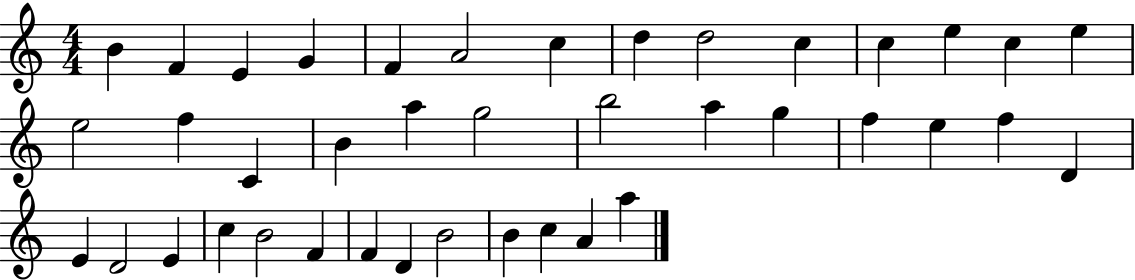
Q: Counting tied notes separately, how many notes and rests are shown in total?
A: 40